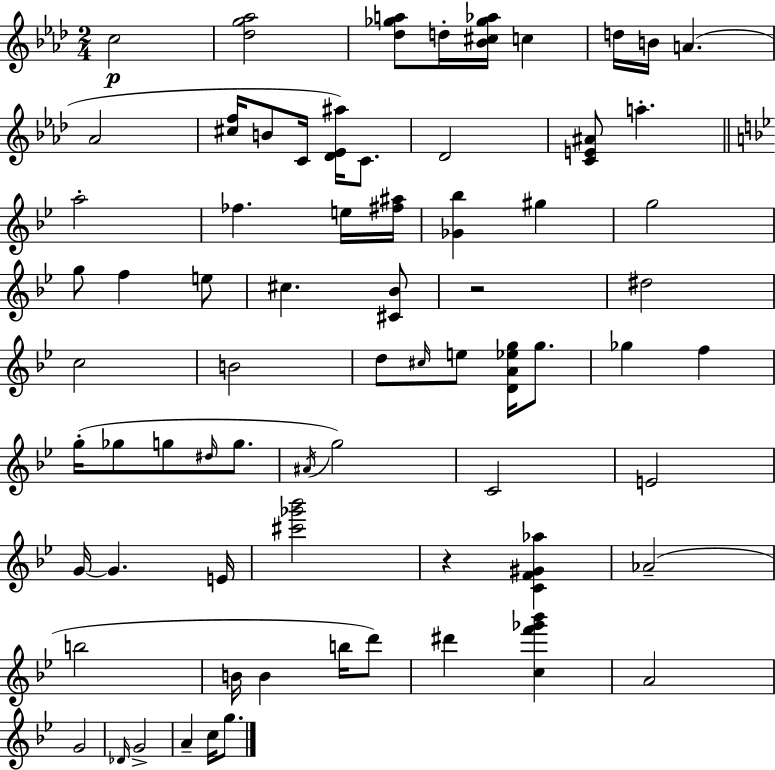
X:1
T:
M:2/4
L:1/8
K:Ab
!p!c4 | [dga]4 | [d_g=a] .=d/2 [B^c_g_a]/2 =c2 | =d/2 =B/2 (=A3 |
A4 | [^cf]/2 =B =C/2 [DE^a]/2) =C3/2 | D4 | [C=E^A] .=a3 ||
K:Gm
.a4 | _f3 =e/2 [^f^a]/2 | [_Gb]2 ^g2 | g4 |
g f2 =e | ^c3 [^CB] | z4 | ^d4 |
c4 | =B4 | d {^c/2} =e [DA_eg]/2 g3/2 | _g2 f2 |
(.g/2 _g =g {^d/2} =g3/2 | {/^A/2} g4) | C4 | =E4 |
G/2- G3 =E/2 | [^c'_g'b']4 | z2 [CF^G_a]2 | (!tenuto!_A4 |
=b4 | =B/2 =B2 =b/2 d') | ^d'2 [cf'_g'b']2 | A4 |
G4 | {_D/2} !accent!G4 | !tenuto!A2 c/2 g3/2 |]